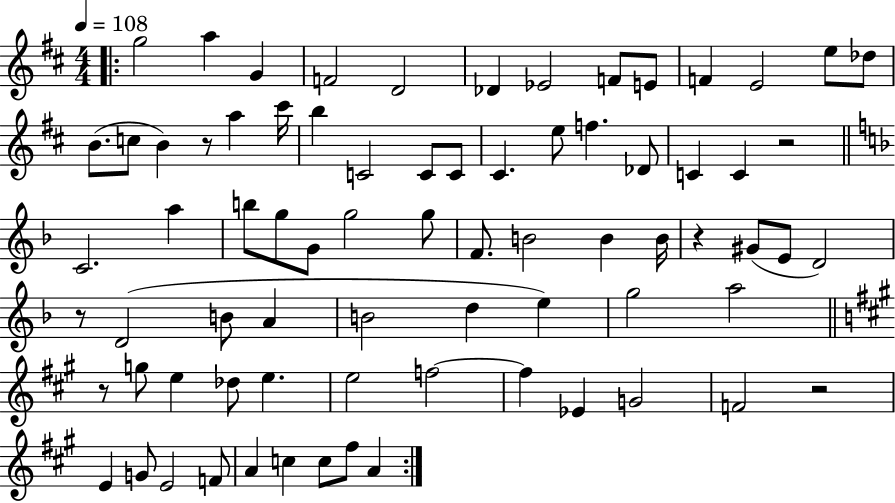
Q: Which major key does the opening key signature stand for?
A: D major